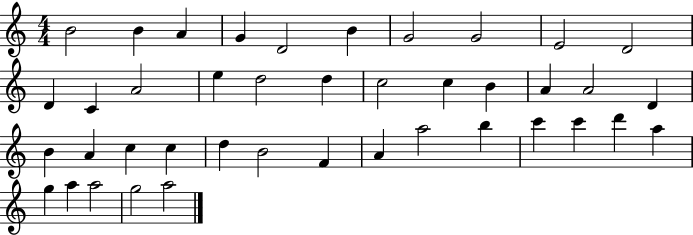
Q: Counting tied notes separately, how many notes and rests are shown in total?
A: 41